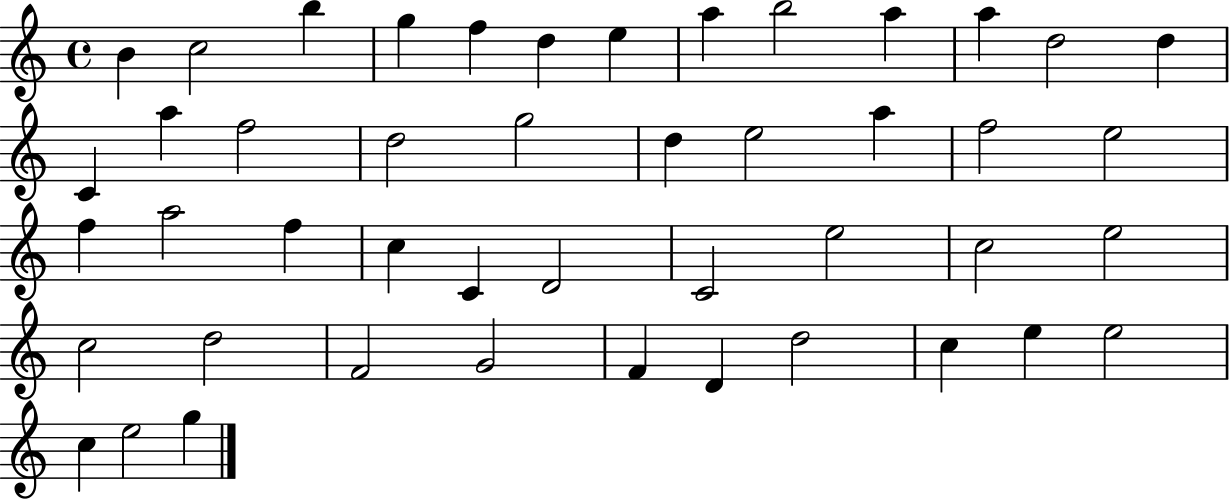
B4/q C5/h B5/q G5/q F5/q D5/q E5/q A5/q B5/h A5/q A5/q D5/h D5/q C4/q A5/q F5/h D5/h G5/h D5/q E5/h A5/q F5/h E5/h F5/q A5/h F5/q C5/q C4/q D4/h C4/h E5/h C5/h E5/h C5/h D5/h F4/h G4/h F4/q D4/q D5/h C5/q E5/q E5/h C5/q E5/h G5/q